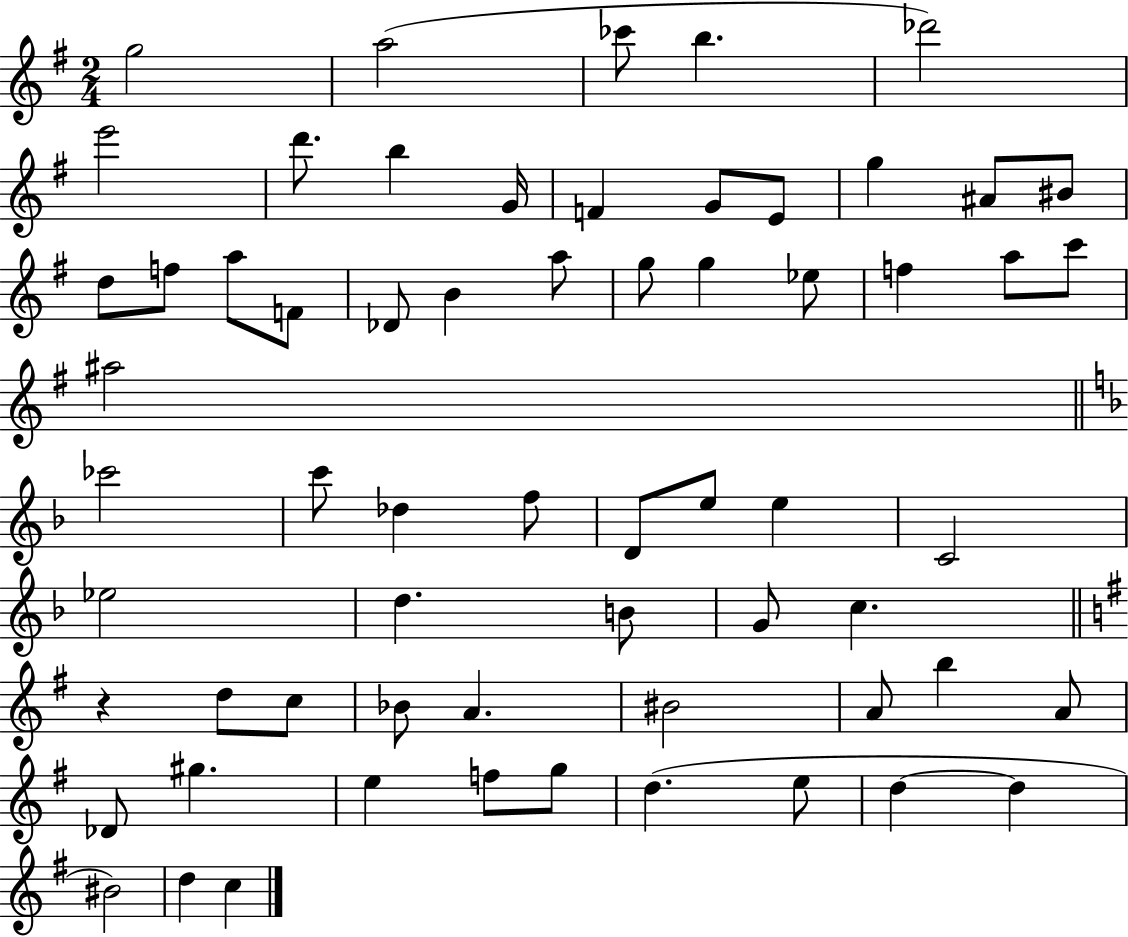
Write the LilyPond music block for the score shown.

{
  \clef treble
  \numericTimeSignature
  \time 2/4
  \key g \major
  g''2 | a''2( | ces'''8 b''4. | des'''2) | \break e'''2 | d'''8. b''4 g'16 | f'4 g'8 e'8 | g''4 ais'8 bis'8 | \break d''8 f''8 a''8 f'8 | des'8 b'4 a''8 | g''8 g''4 ees''8 | f''4 a''8 c'''8 | \break ais''2 | \bar "||" \break \key f \major ces'''2 | c'''8 des''4 f''8 | d'8 e''8 e''4 | c'2 | \break ees''2 | d''4. b'8 | g'8 c''4. | \bar "||" \break \key g \major r4 d''8 c''8 | bes'8 a'4. | bis'2 | a'8 b''4 a'8 | \break des'8 gis''4. | e''4 f''8 g''8 | d''4.( e''8 | d''4~ d''4 | \break bis'2) | d''4 c''4 | \bar "|."
}